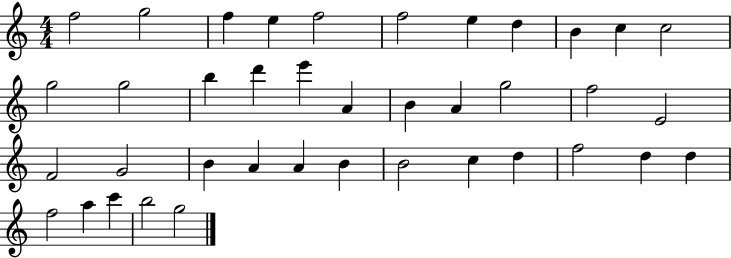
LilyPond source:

{
  \clef treble
  \numericTimeSignature
  \time 4/4
  \key c \major
  f''2 g''2 | f''4 e''4 f''2 | f''2 e''4 d''4 | b'4 c''4 c''2 | \break g''2 g''2 | b''4 d'''4 e'''4 a'4 | b'4 a'4 g''2 | f''2 e'2 | \break f'2 g'2 | b'4 a'4 a'4 b'4 | b'2 c''4 d''4 | f''2 d''4 d''4 | \break f''2 a''4 c'''4 | b''2 g''2 | \bar "|."
}